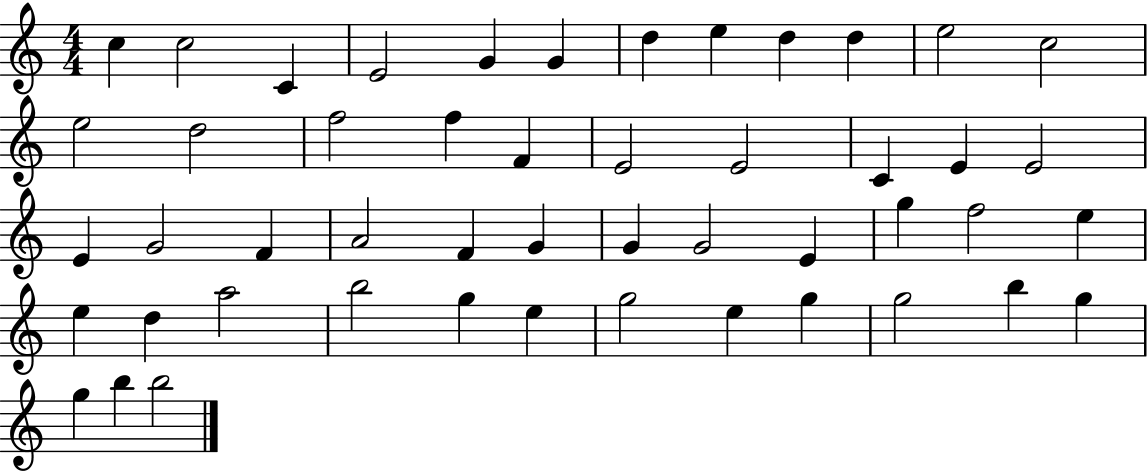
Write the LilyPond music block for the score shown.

{
  \clef treble
  \numericTimeSignature
  \time 4/4
  \key c \major
  c''4 c''2 c'4 | e'2 g'4 g'4 | d''4 e''4 d''4 d''4 | e''2 c''2 | \break e''2 d''2 | f''2 f''4 f'4 | e'2 e'2 | c'4 e'4 e'2 | \break e'4 g'2 f'4 | a'2 f'4 g'4 | g'4 g'2 e'4 | g''4 f''2 e''4 | \break e''4 d''4 a''2 | b''2 g''4 e''4 | g''2 e''4 g''4 | g''2 b''4 g''4 | \break g''4 b''4 b''2 | \bar "|."
}